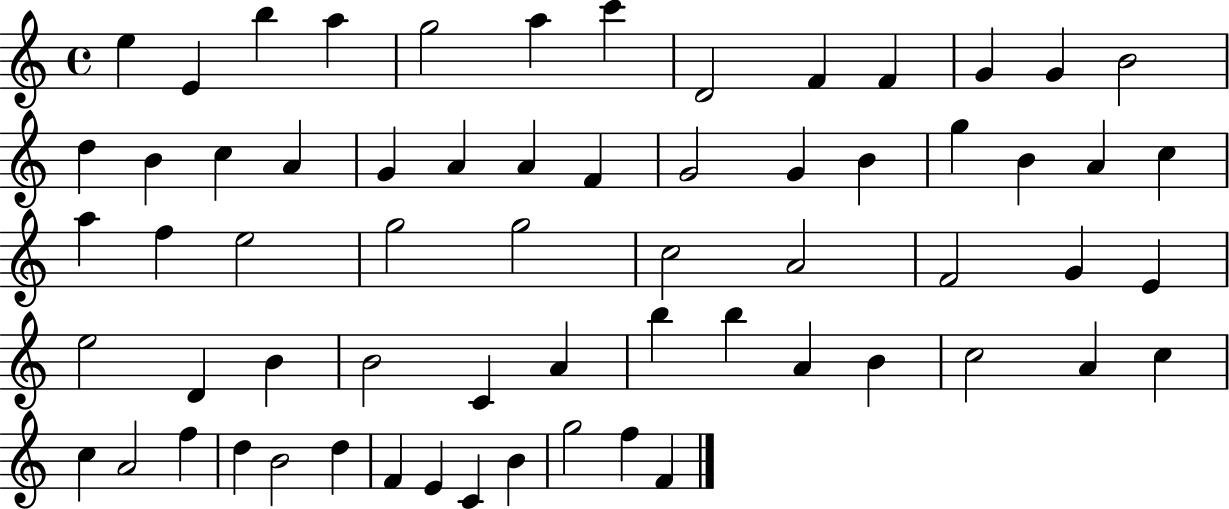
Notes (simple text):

E5/q E4/q B5/q A5/q G5/h A5/q C6/q D4/h F4/q F4/q G4/q G4/q B4/h D5/q B4/q C5/q A4/q G4/q A4/q A4/q F4/q G4/h G4/q B4/q G5/q B4/q A4/q C5/q A5/q F5/q E5/h G5/h G5/h C5/h A4/h F4/h G4/q E4/q E5/h D4/q B4/q B4/h C4/q A4/q B5/q B5/q A4/q B4/q C5/h A4/q C5/q C5/q A4/h F5/q D5/q B4/h D5/q F4/q E4/q C4/q B4/q G5/h F5/q F4/q